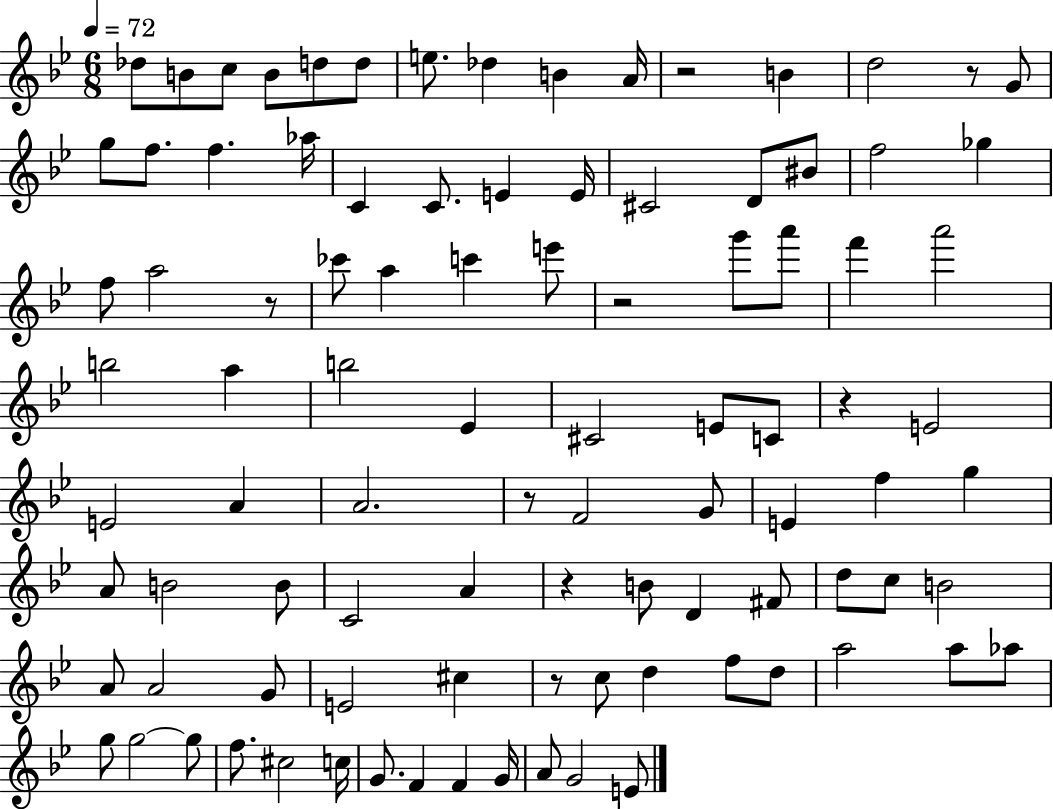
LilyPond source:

{
  \clef treble
  \numericTimeSignature
  \time 6/8
  \key bes \major
  \tempo 4 = 72
  des''8 b'8 c''8 b'8 d''8 d''8 | e''8. des''4 b'4 a'16 | r2 b'4 | d''2 r8 g'8 | \break g''8 f''8. f''4. aes''16 | c'4 c'8. e'4 e'16 | cis'2 d'8 bis'8 | f''2 ges''4 | \break f''8 a''2 r8 | ces'''8 a''4 c'''4 e'''8 | r2 g'''8 a'''8 | f'''4 a'''2 | \break b''2 a''4 | b''2 ees'4 | cis'2 e'8 c'8 | r4 e'2 | \break e'2 a'4 | a'2. | r8 f'2 g'8 | e'4 f''4 g''4 | \break a'8 b'2 b'8 | c'2 a'4 | r4 b'8 d'4 fis'8 | d''8 c''8 b'2 | \break a'8 a'2 g'8 | e'2 cis''4 | r8 c''8 d''4 f''8 d''8 | a''2 a''8 aes''8 | \break g''8 g''2~ g''8 | f''8. cis''2 c''16 | g'8. f'4 f'4 g'16 | a'8 g'2 e'8 | \break \bar "|."
}